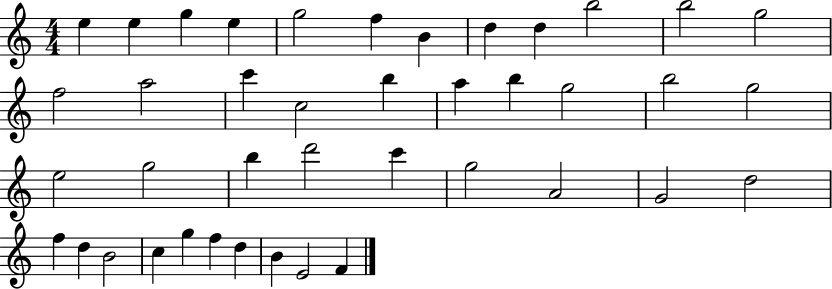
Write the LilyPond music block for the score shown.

{
  \clef treble
  \numericTimeSignature
  \time 4/4
  \key c \major
  e''4 e''4 g''4 e''4 | g''2 f''4 b'4 | d''4 d''4 b''2 | b''2 g''2 | \break f''2 a''2 | c'''4 c''2 b''4 | a''4 b''4 g''2 | b''2 g''2 | \break e''2 g''2 | b''4 d'''2 c'''4 | g''2 a'2 | g'2 d''2 | \break f''4 d''4 b'2 | c''4 g''4 f''4 d''4 | b'4 e'2 f'4 | \bar "|."
}